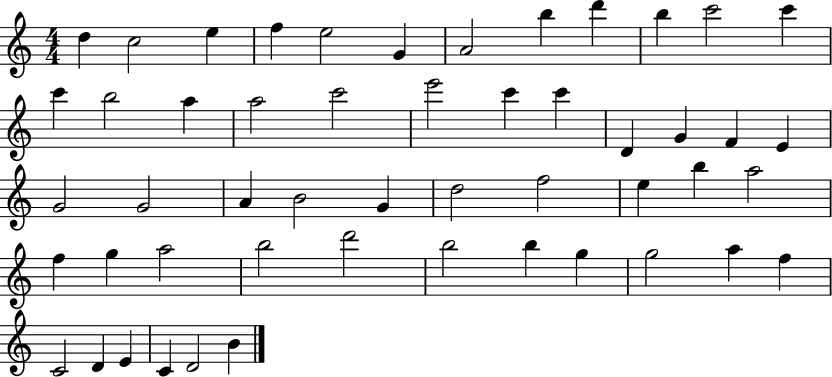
X:1
T:
M:4/4
L:1/8
K:C
d2 c4 e2 | f2 e4 G2 | A4 b2 d'2 | b2 c'4 c'2 |
c'2 b4 a2 | a4 c'4 | e'4 c'2 c'2 | D2 G2 F2 E2 |
G4 G4 | A2 B4 G2 | d4 f4 | e2 b2 a4 |
f2 g2 a4 | b4 d'4 | b4 b2 g2 | g4 a2 f2 |
C4 D2 E2 | C2 D4 B2 |]